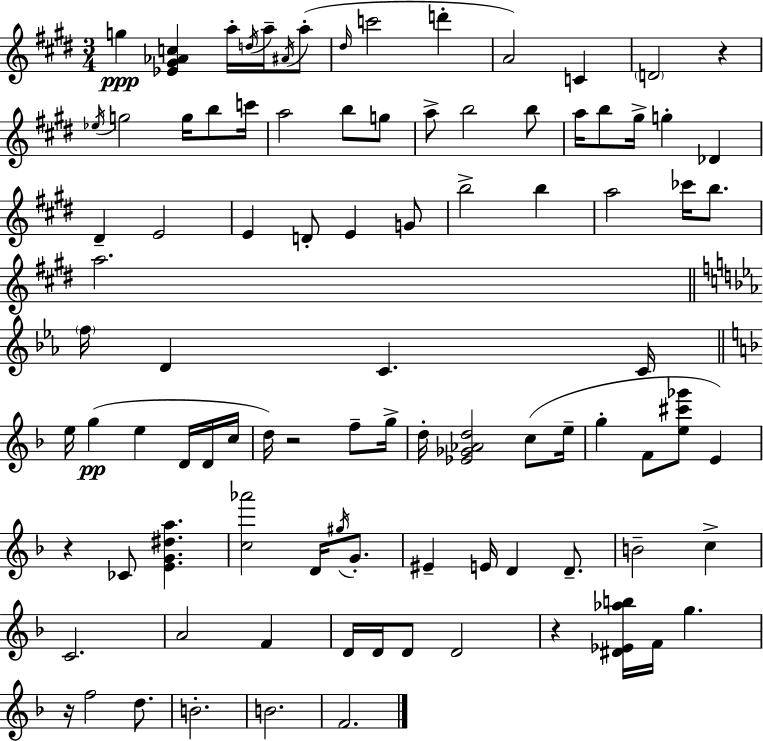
G5/q [Eb4,G#4,Ab4,C5]/q A5/s {D5/s} A5/s {A#4/s} A5/e {D#5/s} C6/h D6/q A4/h C4/q D4/h R/q {Eb5/s} G5/h G5/s B5/e C6/s A5/h B5/e G5/e A5/e B5/h B5/e A5/s B5/e G#5/s G5/q Db4/q D#4/q E4/h E4/q D4/e E4/q G4/e B5/h B5/q A5/h Cb6/s B5/e. A5/h. F5/s D4/q C4/q. C4/s E5/s G5/q E5/q D4/s D4/s C5/s D5/s R/h F5/e G5/s D5/s [Eb4,Gb4,Ab4,D5]/h C5/e E5/s G5/q F4/e [E5,C#6,Gb6]/e E4/q R/q Cb4/e [E4,G4,D#5,A5]/q. [C5,Ab6]/h D4/s {G#5/s} G4/e. E#4/q E4/s D4/q D4/e. B4/h C5/q C4/h. A4/h F4/q D4/s D4/s D4/e D4/h R/q [D#4,Eb4,Ab5,B5]/s F4/s G5/q. R/s F5/h D5/e. B4/h. B4/h. F4/h.